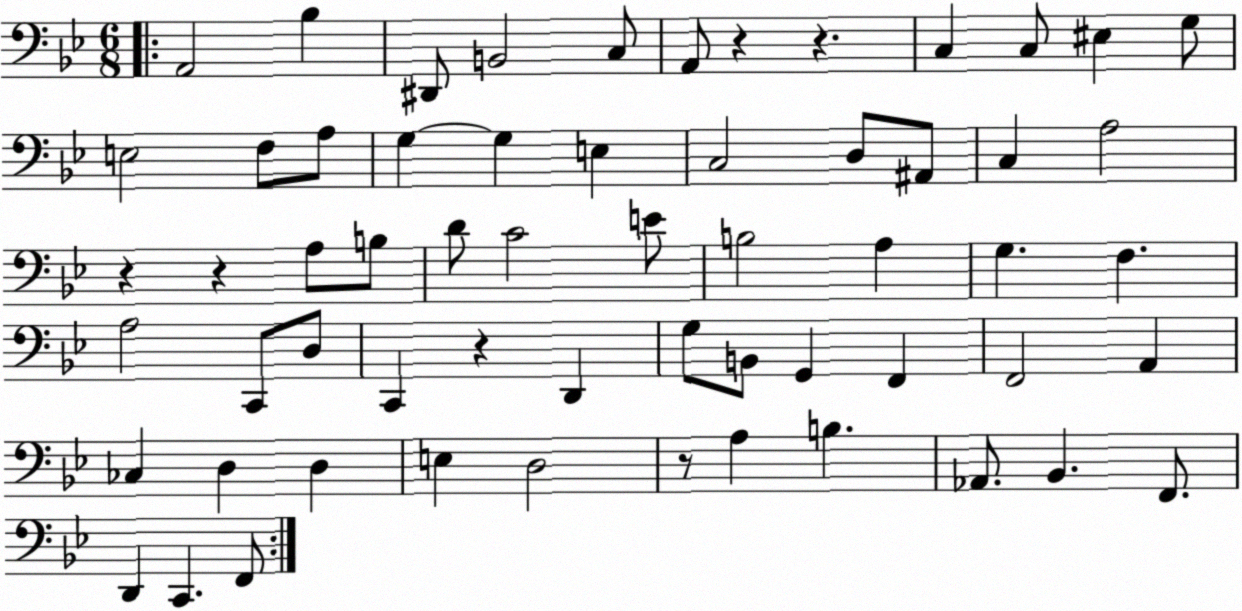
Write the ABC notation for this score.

X:1
T:
M:6/8
L:1/8
K:Bb clef=bass
|: A,,4 B,2 | ^D,, =B,,4 C, | A,, z2 z3 | C,2 C, ^E,2 G, |
=E,4 F, A, | G,2- G,2 =E,2 | C,4 D, ^A,, | C,2 A,4 |
z2 z2 A, =B, | D C4 =E | =B,4 A,2 | G,3 F,3 |
A,4 C,, D, | C,,2 z2 D,,2 | G, =B,, G,,2 F,,2 | F,,4 A,,2 |
_C,2 D,2 D,2 | =E,2 D,4 | z A,2 =B,3 | _A,,3/2 B,,3 F,,3/2 |
D,,2 C,,3 F,, :|